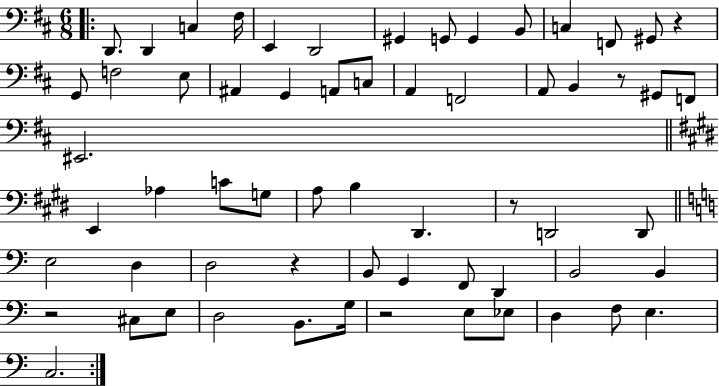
D2/e. D2/q C3/q F#3/s E2/q D2/h G#2/q G2/e G2/q B2/e C3/q F2/e G#2/e R/q G2/e F3/h E3/e A#2/q G2/q A2/e C3/e A2/q F2/h A2/e B2/q R/e G#2/e F2/e E#2/h. E2/q Ab3/q C4/e G3/e A3/e B3/q D#2/q. R/e D2/h D2/e E3/h D3/q D3/h R/q B2/e G2/q F2/e D2/q B2/h B2/q R/h C#3/e E3/e D3/h B2/e. G3/s R/h E3/e Eb3/e D3/q F3/e E3/q. C3/h.